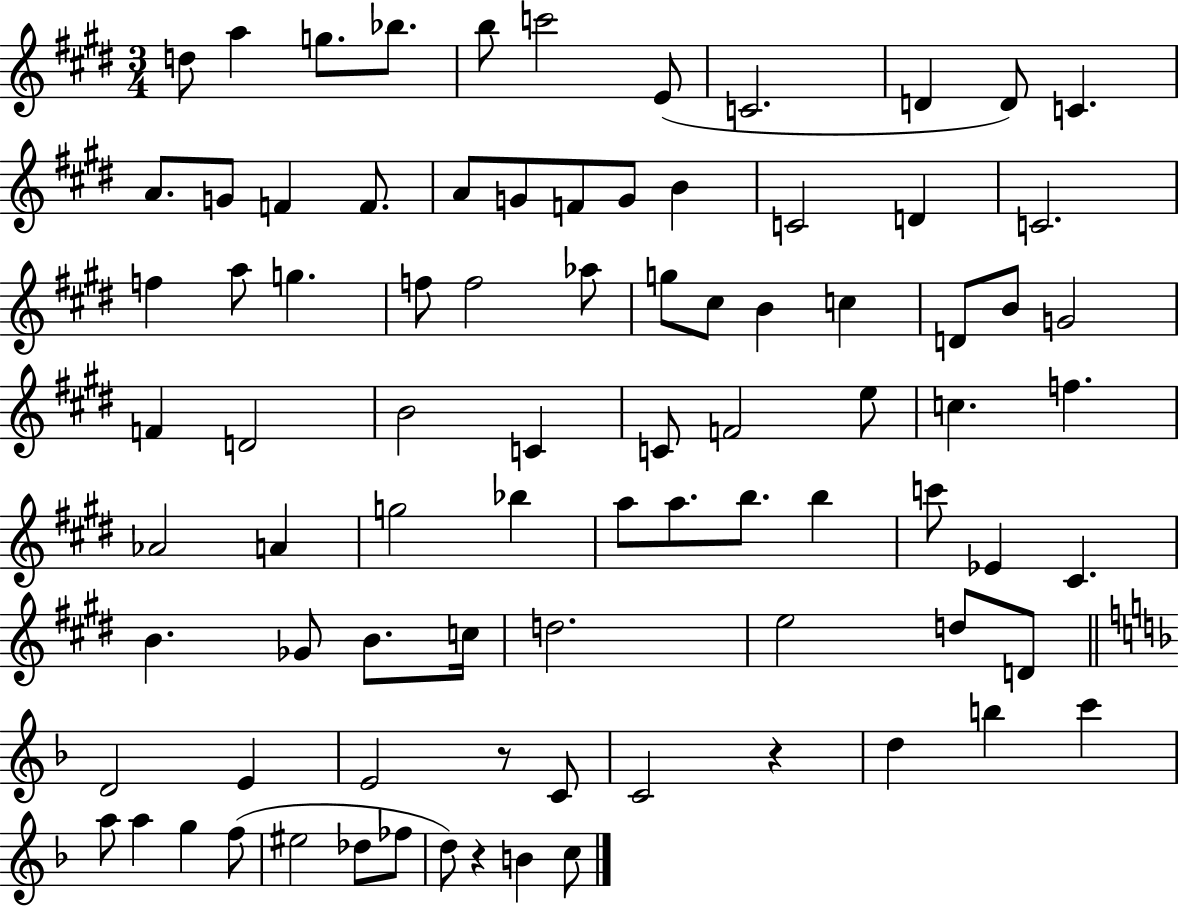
D5/e A5/q G5/e. Bb5/e. B5/e C6/h E4/e C4/h. D4/q D4/e C4/q. A4/e. G4/e F4/q F4/e. A4/e G4/e F4/e G4/e B4/q C4/h D4/q C4/h. F5/q A5/e G5/q. F5/e F5/h Ab5/e G5/e C#5/e B4/q C5/q D4/e B4/e G4/h F4/q D4/h B4/h C4/q C4/e F4/h E5/e C5/q. F5/q. Ab4/h A4/q G5/h Bb5/q A5/e A5/e. B5/e. B5/q C6/e Eb4/q C#4/q. B4/q. Gb4/e B4/e. C5/s D5/h. E5/h D5/e D4/e D4/h E4/q E4/h R/e C4/e C4/h R/q D5/q B5/q C6/q A5/e A5/q G5/q F5/e E#5/h Db5/e Fb5/e D5/e R/q B4/q C5/e